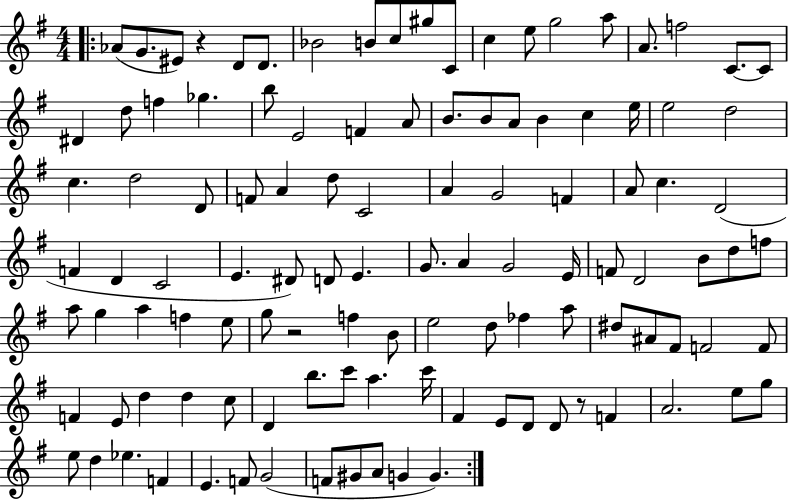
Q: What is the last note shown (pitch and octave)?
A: G4